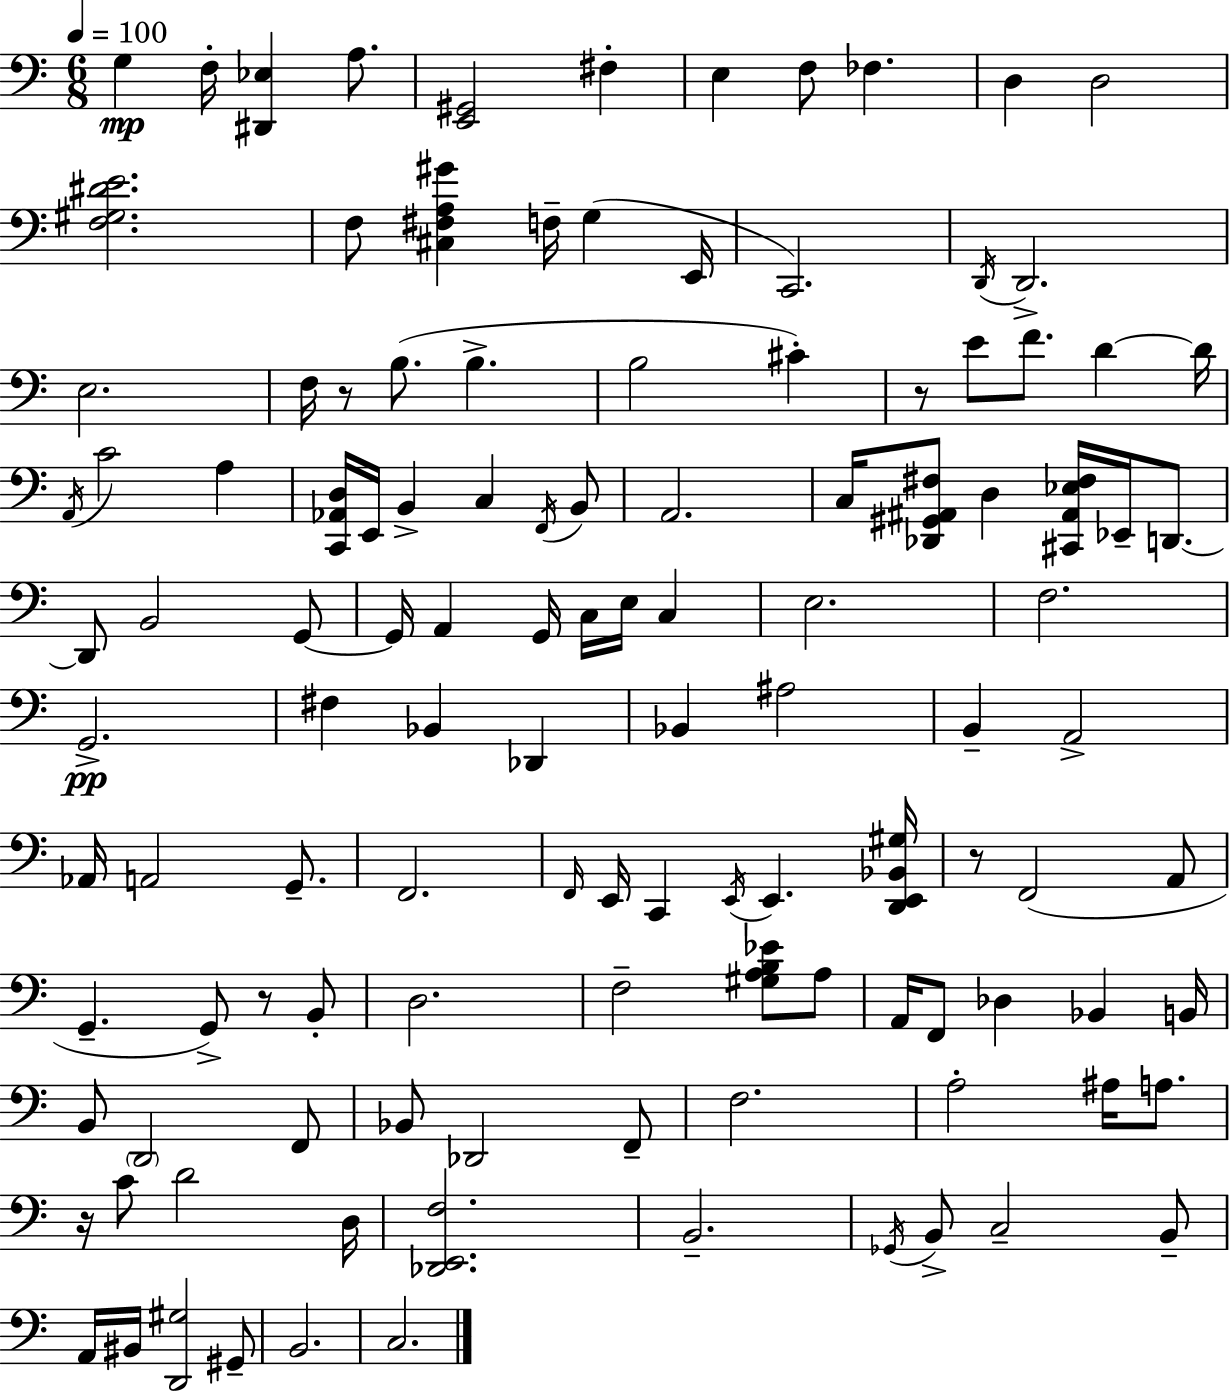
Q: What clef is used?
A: bass